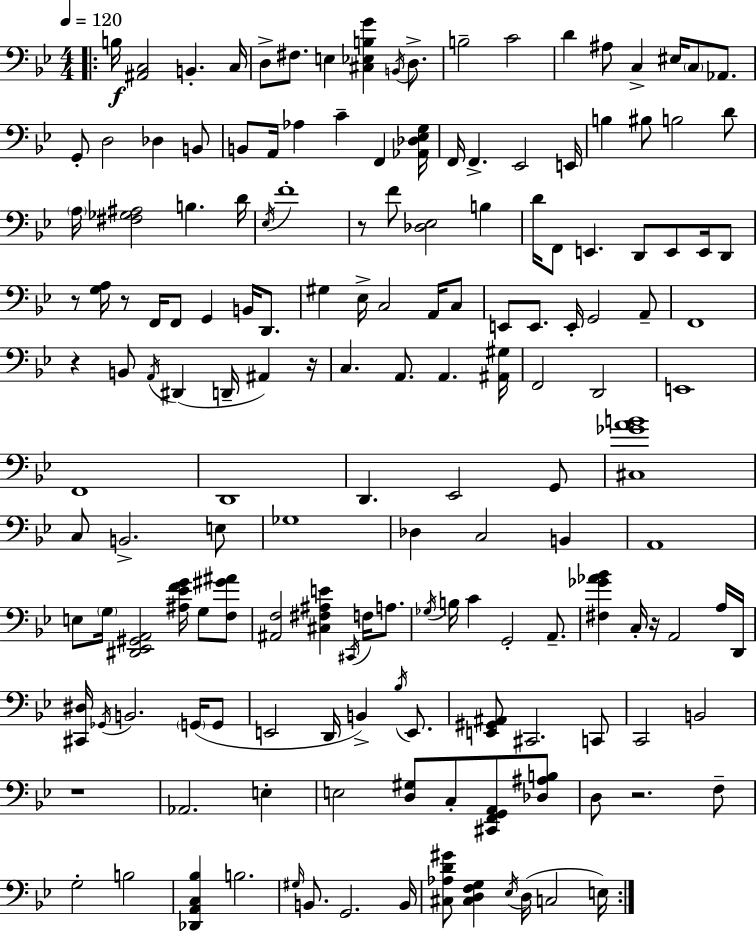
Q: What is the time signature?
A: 4/4